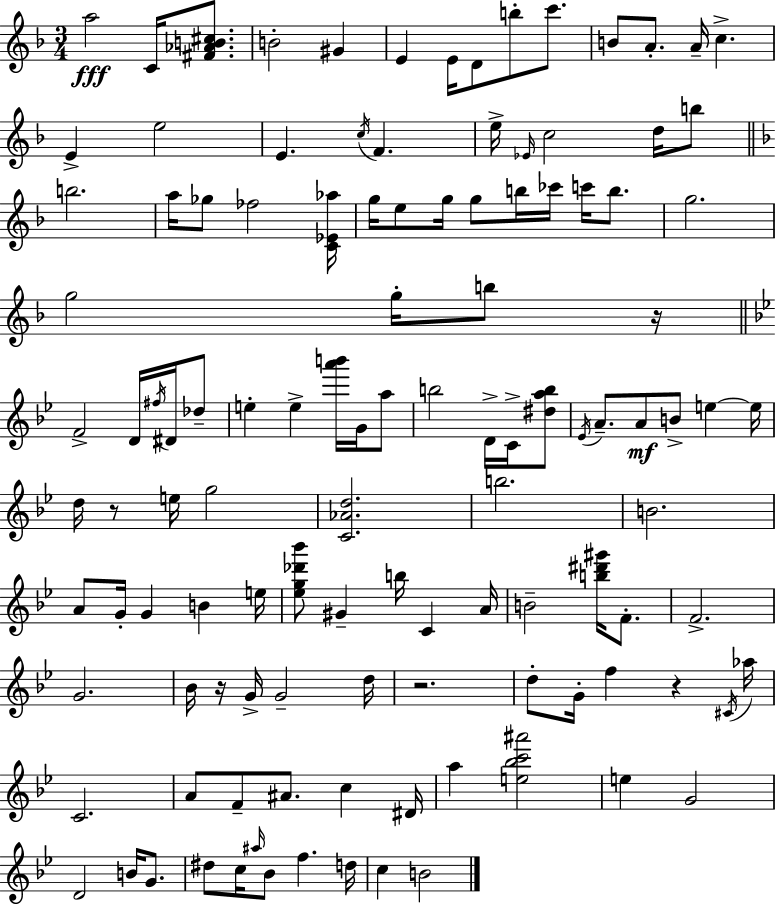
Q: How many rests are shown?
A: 5